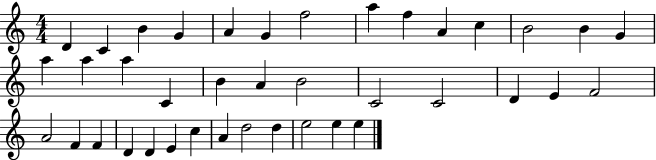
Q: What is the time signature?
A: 4/4